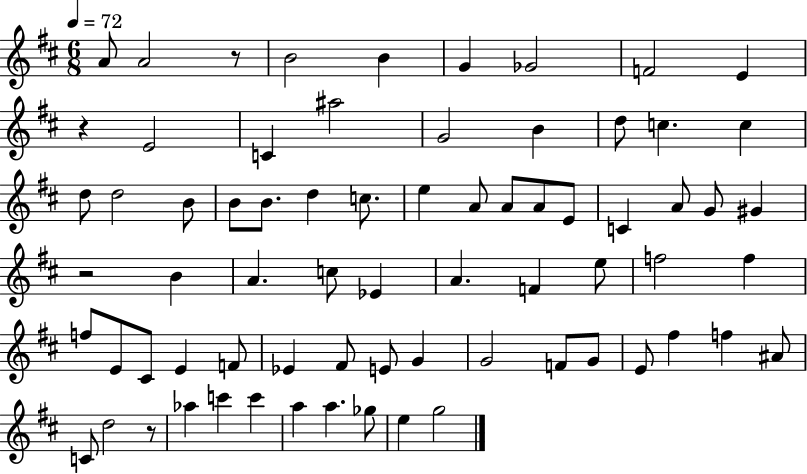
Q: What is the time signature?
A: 6/8